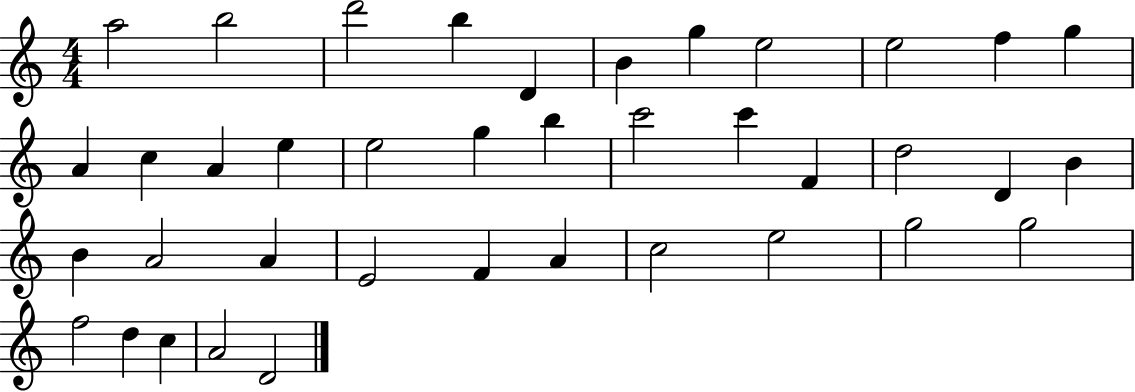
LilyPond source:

{
  \clef treble
  \numericTimeSignature
  \time 4/4
  \key c \major
  a''2 b''2 | d'''2 b''4 d'4 | b'4 g''4 e''2 | e''2 f''4 g''4 | \break a'4 c''4 a'4 e''4 | e''2 g''4 b''4 | c'''2 c'''4 f'4 | d''2 d'4 b'4 | \break b'4 a'2 a'4 | e'2 f'4 a'4 | c''2 e''2 | g''2 g''2 | \break f''2 d''4 c''4 | a'2 d'2 | \bar "|."
}